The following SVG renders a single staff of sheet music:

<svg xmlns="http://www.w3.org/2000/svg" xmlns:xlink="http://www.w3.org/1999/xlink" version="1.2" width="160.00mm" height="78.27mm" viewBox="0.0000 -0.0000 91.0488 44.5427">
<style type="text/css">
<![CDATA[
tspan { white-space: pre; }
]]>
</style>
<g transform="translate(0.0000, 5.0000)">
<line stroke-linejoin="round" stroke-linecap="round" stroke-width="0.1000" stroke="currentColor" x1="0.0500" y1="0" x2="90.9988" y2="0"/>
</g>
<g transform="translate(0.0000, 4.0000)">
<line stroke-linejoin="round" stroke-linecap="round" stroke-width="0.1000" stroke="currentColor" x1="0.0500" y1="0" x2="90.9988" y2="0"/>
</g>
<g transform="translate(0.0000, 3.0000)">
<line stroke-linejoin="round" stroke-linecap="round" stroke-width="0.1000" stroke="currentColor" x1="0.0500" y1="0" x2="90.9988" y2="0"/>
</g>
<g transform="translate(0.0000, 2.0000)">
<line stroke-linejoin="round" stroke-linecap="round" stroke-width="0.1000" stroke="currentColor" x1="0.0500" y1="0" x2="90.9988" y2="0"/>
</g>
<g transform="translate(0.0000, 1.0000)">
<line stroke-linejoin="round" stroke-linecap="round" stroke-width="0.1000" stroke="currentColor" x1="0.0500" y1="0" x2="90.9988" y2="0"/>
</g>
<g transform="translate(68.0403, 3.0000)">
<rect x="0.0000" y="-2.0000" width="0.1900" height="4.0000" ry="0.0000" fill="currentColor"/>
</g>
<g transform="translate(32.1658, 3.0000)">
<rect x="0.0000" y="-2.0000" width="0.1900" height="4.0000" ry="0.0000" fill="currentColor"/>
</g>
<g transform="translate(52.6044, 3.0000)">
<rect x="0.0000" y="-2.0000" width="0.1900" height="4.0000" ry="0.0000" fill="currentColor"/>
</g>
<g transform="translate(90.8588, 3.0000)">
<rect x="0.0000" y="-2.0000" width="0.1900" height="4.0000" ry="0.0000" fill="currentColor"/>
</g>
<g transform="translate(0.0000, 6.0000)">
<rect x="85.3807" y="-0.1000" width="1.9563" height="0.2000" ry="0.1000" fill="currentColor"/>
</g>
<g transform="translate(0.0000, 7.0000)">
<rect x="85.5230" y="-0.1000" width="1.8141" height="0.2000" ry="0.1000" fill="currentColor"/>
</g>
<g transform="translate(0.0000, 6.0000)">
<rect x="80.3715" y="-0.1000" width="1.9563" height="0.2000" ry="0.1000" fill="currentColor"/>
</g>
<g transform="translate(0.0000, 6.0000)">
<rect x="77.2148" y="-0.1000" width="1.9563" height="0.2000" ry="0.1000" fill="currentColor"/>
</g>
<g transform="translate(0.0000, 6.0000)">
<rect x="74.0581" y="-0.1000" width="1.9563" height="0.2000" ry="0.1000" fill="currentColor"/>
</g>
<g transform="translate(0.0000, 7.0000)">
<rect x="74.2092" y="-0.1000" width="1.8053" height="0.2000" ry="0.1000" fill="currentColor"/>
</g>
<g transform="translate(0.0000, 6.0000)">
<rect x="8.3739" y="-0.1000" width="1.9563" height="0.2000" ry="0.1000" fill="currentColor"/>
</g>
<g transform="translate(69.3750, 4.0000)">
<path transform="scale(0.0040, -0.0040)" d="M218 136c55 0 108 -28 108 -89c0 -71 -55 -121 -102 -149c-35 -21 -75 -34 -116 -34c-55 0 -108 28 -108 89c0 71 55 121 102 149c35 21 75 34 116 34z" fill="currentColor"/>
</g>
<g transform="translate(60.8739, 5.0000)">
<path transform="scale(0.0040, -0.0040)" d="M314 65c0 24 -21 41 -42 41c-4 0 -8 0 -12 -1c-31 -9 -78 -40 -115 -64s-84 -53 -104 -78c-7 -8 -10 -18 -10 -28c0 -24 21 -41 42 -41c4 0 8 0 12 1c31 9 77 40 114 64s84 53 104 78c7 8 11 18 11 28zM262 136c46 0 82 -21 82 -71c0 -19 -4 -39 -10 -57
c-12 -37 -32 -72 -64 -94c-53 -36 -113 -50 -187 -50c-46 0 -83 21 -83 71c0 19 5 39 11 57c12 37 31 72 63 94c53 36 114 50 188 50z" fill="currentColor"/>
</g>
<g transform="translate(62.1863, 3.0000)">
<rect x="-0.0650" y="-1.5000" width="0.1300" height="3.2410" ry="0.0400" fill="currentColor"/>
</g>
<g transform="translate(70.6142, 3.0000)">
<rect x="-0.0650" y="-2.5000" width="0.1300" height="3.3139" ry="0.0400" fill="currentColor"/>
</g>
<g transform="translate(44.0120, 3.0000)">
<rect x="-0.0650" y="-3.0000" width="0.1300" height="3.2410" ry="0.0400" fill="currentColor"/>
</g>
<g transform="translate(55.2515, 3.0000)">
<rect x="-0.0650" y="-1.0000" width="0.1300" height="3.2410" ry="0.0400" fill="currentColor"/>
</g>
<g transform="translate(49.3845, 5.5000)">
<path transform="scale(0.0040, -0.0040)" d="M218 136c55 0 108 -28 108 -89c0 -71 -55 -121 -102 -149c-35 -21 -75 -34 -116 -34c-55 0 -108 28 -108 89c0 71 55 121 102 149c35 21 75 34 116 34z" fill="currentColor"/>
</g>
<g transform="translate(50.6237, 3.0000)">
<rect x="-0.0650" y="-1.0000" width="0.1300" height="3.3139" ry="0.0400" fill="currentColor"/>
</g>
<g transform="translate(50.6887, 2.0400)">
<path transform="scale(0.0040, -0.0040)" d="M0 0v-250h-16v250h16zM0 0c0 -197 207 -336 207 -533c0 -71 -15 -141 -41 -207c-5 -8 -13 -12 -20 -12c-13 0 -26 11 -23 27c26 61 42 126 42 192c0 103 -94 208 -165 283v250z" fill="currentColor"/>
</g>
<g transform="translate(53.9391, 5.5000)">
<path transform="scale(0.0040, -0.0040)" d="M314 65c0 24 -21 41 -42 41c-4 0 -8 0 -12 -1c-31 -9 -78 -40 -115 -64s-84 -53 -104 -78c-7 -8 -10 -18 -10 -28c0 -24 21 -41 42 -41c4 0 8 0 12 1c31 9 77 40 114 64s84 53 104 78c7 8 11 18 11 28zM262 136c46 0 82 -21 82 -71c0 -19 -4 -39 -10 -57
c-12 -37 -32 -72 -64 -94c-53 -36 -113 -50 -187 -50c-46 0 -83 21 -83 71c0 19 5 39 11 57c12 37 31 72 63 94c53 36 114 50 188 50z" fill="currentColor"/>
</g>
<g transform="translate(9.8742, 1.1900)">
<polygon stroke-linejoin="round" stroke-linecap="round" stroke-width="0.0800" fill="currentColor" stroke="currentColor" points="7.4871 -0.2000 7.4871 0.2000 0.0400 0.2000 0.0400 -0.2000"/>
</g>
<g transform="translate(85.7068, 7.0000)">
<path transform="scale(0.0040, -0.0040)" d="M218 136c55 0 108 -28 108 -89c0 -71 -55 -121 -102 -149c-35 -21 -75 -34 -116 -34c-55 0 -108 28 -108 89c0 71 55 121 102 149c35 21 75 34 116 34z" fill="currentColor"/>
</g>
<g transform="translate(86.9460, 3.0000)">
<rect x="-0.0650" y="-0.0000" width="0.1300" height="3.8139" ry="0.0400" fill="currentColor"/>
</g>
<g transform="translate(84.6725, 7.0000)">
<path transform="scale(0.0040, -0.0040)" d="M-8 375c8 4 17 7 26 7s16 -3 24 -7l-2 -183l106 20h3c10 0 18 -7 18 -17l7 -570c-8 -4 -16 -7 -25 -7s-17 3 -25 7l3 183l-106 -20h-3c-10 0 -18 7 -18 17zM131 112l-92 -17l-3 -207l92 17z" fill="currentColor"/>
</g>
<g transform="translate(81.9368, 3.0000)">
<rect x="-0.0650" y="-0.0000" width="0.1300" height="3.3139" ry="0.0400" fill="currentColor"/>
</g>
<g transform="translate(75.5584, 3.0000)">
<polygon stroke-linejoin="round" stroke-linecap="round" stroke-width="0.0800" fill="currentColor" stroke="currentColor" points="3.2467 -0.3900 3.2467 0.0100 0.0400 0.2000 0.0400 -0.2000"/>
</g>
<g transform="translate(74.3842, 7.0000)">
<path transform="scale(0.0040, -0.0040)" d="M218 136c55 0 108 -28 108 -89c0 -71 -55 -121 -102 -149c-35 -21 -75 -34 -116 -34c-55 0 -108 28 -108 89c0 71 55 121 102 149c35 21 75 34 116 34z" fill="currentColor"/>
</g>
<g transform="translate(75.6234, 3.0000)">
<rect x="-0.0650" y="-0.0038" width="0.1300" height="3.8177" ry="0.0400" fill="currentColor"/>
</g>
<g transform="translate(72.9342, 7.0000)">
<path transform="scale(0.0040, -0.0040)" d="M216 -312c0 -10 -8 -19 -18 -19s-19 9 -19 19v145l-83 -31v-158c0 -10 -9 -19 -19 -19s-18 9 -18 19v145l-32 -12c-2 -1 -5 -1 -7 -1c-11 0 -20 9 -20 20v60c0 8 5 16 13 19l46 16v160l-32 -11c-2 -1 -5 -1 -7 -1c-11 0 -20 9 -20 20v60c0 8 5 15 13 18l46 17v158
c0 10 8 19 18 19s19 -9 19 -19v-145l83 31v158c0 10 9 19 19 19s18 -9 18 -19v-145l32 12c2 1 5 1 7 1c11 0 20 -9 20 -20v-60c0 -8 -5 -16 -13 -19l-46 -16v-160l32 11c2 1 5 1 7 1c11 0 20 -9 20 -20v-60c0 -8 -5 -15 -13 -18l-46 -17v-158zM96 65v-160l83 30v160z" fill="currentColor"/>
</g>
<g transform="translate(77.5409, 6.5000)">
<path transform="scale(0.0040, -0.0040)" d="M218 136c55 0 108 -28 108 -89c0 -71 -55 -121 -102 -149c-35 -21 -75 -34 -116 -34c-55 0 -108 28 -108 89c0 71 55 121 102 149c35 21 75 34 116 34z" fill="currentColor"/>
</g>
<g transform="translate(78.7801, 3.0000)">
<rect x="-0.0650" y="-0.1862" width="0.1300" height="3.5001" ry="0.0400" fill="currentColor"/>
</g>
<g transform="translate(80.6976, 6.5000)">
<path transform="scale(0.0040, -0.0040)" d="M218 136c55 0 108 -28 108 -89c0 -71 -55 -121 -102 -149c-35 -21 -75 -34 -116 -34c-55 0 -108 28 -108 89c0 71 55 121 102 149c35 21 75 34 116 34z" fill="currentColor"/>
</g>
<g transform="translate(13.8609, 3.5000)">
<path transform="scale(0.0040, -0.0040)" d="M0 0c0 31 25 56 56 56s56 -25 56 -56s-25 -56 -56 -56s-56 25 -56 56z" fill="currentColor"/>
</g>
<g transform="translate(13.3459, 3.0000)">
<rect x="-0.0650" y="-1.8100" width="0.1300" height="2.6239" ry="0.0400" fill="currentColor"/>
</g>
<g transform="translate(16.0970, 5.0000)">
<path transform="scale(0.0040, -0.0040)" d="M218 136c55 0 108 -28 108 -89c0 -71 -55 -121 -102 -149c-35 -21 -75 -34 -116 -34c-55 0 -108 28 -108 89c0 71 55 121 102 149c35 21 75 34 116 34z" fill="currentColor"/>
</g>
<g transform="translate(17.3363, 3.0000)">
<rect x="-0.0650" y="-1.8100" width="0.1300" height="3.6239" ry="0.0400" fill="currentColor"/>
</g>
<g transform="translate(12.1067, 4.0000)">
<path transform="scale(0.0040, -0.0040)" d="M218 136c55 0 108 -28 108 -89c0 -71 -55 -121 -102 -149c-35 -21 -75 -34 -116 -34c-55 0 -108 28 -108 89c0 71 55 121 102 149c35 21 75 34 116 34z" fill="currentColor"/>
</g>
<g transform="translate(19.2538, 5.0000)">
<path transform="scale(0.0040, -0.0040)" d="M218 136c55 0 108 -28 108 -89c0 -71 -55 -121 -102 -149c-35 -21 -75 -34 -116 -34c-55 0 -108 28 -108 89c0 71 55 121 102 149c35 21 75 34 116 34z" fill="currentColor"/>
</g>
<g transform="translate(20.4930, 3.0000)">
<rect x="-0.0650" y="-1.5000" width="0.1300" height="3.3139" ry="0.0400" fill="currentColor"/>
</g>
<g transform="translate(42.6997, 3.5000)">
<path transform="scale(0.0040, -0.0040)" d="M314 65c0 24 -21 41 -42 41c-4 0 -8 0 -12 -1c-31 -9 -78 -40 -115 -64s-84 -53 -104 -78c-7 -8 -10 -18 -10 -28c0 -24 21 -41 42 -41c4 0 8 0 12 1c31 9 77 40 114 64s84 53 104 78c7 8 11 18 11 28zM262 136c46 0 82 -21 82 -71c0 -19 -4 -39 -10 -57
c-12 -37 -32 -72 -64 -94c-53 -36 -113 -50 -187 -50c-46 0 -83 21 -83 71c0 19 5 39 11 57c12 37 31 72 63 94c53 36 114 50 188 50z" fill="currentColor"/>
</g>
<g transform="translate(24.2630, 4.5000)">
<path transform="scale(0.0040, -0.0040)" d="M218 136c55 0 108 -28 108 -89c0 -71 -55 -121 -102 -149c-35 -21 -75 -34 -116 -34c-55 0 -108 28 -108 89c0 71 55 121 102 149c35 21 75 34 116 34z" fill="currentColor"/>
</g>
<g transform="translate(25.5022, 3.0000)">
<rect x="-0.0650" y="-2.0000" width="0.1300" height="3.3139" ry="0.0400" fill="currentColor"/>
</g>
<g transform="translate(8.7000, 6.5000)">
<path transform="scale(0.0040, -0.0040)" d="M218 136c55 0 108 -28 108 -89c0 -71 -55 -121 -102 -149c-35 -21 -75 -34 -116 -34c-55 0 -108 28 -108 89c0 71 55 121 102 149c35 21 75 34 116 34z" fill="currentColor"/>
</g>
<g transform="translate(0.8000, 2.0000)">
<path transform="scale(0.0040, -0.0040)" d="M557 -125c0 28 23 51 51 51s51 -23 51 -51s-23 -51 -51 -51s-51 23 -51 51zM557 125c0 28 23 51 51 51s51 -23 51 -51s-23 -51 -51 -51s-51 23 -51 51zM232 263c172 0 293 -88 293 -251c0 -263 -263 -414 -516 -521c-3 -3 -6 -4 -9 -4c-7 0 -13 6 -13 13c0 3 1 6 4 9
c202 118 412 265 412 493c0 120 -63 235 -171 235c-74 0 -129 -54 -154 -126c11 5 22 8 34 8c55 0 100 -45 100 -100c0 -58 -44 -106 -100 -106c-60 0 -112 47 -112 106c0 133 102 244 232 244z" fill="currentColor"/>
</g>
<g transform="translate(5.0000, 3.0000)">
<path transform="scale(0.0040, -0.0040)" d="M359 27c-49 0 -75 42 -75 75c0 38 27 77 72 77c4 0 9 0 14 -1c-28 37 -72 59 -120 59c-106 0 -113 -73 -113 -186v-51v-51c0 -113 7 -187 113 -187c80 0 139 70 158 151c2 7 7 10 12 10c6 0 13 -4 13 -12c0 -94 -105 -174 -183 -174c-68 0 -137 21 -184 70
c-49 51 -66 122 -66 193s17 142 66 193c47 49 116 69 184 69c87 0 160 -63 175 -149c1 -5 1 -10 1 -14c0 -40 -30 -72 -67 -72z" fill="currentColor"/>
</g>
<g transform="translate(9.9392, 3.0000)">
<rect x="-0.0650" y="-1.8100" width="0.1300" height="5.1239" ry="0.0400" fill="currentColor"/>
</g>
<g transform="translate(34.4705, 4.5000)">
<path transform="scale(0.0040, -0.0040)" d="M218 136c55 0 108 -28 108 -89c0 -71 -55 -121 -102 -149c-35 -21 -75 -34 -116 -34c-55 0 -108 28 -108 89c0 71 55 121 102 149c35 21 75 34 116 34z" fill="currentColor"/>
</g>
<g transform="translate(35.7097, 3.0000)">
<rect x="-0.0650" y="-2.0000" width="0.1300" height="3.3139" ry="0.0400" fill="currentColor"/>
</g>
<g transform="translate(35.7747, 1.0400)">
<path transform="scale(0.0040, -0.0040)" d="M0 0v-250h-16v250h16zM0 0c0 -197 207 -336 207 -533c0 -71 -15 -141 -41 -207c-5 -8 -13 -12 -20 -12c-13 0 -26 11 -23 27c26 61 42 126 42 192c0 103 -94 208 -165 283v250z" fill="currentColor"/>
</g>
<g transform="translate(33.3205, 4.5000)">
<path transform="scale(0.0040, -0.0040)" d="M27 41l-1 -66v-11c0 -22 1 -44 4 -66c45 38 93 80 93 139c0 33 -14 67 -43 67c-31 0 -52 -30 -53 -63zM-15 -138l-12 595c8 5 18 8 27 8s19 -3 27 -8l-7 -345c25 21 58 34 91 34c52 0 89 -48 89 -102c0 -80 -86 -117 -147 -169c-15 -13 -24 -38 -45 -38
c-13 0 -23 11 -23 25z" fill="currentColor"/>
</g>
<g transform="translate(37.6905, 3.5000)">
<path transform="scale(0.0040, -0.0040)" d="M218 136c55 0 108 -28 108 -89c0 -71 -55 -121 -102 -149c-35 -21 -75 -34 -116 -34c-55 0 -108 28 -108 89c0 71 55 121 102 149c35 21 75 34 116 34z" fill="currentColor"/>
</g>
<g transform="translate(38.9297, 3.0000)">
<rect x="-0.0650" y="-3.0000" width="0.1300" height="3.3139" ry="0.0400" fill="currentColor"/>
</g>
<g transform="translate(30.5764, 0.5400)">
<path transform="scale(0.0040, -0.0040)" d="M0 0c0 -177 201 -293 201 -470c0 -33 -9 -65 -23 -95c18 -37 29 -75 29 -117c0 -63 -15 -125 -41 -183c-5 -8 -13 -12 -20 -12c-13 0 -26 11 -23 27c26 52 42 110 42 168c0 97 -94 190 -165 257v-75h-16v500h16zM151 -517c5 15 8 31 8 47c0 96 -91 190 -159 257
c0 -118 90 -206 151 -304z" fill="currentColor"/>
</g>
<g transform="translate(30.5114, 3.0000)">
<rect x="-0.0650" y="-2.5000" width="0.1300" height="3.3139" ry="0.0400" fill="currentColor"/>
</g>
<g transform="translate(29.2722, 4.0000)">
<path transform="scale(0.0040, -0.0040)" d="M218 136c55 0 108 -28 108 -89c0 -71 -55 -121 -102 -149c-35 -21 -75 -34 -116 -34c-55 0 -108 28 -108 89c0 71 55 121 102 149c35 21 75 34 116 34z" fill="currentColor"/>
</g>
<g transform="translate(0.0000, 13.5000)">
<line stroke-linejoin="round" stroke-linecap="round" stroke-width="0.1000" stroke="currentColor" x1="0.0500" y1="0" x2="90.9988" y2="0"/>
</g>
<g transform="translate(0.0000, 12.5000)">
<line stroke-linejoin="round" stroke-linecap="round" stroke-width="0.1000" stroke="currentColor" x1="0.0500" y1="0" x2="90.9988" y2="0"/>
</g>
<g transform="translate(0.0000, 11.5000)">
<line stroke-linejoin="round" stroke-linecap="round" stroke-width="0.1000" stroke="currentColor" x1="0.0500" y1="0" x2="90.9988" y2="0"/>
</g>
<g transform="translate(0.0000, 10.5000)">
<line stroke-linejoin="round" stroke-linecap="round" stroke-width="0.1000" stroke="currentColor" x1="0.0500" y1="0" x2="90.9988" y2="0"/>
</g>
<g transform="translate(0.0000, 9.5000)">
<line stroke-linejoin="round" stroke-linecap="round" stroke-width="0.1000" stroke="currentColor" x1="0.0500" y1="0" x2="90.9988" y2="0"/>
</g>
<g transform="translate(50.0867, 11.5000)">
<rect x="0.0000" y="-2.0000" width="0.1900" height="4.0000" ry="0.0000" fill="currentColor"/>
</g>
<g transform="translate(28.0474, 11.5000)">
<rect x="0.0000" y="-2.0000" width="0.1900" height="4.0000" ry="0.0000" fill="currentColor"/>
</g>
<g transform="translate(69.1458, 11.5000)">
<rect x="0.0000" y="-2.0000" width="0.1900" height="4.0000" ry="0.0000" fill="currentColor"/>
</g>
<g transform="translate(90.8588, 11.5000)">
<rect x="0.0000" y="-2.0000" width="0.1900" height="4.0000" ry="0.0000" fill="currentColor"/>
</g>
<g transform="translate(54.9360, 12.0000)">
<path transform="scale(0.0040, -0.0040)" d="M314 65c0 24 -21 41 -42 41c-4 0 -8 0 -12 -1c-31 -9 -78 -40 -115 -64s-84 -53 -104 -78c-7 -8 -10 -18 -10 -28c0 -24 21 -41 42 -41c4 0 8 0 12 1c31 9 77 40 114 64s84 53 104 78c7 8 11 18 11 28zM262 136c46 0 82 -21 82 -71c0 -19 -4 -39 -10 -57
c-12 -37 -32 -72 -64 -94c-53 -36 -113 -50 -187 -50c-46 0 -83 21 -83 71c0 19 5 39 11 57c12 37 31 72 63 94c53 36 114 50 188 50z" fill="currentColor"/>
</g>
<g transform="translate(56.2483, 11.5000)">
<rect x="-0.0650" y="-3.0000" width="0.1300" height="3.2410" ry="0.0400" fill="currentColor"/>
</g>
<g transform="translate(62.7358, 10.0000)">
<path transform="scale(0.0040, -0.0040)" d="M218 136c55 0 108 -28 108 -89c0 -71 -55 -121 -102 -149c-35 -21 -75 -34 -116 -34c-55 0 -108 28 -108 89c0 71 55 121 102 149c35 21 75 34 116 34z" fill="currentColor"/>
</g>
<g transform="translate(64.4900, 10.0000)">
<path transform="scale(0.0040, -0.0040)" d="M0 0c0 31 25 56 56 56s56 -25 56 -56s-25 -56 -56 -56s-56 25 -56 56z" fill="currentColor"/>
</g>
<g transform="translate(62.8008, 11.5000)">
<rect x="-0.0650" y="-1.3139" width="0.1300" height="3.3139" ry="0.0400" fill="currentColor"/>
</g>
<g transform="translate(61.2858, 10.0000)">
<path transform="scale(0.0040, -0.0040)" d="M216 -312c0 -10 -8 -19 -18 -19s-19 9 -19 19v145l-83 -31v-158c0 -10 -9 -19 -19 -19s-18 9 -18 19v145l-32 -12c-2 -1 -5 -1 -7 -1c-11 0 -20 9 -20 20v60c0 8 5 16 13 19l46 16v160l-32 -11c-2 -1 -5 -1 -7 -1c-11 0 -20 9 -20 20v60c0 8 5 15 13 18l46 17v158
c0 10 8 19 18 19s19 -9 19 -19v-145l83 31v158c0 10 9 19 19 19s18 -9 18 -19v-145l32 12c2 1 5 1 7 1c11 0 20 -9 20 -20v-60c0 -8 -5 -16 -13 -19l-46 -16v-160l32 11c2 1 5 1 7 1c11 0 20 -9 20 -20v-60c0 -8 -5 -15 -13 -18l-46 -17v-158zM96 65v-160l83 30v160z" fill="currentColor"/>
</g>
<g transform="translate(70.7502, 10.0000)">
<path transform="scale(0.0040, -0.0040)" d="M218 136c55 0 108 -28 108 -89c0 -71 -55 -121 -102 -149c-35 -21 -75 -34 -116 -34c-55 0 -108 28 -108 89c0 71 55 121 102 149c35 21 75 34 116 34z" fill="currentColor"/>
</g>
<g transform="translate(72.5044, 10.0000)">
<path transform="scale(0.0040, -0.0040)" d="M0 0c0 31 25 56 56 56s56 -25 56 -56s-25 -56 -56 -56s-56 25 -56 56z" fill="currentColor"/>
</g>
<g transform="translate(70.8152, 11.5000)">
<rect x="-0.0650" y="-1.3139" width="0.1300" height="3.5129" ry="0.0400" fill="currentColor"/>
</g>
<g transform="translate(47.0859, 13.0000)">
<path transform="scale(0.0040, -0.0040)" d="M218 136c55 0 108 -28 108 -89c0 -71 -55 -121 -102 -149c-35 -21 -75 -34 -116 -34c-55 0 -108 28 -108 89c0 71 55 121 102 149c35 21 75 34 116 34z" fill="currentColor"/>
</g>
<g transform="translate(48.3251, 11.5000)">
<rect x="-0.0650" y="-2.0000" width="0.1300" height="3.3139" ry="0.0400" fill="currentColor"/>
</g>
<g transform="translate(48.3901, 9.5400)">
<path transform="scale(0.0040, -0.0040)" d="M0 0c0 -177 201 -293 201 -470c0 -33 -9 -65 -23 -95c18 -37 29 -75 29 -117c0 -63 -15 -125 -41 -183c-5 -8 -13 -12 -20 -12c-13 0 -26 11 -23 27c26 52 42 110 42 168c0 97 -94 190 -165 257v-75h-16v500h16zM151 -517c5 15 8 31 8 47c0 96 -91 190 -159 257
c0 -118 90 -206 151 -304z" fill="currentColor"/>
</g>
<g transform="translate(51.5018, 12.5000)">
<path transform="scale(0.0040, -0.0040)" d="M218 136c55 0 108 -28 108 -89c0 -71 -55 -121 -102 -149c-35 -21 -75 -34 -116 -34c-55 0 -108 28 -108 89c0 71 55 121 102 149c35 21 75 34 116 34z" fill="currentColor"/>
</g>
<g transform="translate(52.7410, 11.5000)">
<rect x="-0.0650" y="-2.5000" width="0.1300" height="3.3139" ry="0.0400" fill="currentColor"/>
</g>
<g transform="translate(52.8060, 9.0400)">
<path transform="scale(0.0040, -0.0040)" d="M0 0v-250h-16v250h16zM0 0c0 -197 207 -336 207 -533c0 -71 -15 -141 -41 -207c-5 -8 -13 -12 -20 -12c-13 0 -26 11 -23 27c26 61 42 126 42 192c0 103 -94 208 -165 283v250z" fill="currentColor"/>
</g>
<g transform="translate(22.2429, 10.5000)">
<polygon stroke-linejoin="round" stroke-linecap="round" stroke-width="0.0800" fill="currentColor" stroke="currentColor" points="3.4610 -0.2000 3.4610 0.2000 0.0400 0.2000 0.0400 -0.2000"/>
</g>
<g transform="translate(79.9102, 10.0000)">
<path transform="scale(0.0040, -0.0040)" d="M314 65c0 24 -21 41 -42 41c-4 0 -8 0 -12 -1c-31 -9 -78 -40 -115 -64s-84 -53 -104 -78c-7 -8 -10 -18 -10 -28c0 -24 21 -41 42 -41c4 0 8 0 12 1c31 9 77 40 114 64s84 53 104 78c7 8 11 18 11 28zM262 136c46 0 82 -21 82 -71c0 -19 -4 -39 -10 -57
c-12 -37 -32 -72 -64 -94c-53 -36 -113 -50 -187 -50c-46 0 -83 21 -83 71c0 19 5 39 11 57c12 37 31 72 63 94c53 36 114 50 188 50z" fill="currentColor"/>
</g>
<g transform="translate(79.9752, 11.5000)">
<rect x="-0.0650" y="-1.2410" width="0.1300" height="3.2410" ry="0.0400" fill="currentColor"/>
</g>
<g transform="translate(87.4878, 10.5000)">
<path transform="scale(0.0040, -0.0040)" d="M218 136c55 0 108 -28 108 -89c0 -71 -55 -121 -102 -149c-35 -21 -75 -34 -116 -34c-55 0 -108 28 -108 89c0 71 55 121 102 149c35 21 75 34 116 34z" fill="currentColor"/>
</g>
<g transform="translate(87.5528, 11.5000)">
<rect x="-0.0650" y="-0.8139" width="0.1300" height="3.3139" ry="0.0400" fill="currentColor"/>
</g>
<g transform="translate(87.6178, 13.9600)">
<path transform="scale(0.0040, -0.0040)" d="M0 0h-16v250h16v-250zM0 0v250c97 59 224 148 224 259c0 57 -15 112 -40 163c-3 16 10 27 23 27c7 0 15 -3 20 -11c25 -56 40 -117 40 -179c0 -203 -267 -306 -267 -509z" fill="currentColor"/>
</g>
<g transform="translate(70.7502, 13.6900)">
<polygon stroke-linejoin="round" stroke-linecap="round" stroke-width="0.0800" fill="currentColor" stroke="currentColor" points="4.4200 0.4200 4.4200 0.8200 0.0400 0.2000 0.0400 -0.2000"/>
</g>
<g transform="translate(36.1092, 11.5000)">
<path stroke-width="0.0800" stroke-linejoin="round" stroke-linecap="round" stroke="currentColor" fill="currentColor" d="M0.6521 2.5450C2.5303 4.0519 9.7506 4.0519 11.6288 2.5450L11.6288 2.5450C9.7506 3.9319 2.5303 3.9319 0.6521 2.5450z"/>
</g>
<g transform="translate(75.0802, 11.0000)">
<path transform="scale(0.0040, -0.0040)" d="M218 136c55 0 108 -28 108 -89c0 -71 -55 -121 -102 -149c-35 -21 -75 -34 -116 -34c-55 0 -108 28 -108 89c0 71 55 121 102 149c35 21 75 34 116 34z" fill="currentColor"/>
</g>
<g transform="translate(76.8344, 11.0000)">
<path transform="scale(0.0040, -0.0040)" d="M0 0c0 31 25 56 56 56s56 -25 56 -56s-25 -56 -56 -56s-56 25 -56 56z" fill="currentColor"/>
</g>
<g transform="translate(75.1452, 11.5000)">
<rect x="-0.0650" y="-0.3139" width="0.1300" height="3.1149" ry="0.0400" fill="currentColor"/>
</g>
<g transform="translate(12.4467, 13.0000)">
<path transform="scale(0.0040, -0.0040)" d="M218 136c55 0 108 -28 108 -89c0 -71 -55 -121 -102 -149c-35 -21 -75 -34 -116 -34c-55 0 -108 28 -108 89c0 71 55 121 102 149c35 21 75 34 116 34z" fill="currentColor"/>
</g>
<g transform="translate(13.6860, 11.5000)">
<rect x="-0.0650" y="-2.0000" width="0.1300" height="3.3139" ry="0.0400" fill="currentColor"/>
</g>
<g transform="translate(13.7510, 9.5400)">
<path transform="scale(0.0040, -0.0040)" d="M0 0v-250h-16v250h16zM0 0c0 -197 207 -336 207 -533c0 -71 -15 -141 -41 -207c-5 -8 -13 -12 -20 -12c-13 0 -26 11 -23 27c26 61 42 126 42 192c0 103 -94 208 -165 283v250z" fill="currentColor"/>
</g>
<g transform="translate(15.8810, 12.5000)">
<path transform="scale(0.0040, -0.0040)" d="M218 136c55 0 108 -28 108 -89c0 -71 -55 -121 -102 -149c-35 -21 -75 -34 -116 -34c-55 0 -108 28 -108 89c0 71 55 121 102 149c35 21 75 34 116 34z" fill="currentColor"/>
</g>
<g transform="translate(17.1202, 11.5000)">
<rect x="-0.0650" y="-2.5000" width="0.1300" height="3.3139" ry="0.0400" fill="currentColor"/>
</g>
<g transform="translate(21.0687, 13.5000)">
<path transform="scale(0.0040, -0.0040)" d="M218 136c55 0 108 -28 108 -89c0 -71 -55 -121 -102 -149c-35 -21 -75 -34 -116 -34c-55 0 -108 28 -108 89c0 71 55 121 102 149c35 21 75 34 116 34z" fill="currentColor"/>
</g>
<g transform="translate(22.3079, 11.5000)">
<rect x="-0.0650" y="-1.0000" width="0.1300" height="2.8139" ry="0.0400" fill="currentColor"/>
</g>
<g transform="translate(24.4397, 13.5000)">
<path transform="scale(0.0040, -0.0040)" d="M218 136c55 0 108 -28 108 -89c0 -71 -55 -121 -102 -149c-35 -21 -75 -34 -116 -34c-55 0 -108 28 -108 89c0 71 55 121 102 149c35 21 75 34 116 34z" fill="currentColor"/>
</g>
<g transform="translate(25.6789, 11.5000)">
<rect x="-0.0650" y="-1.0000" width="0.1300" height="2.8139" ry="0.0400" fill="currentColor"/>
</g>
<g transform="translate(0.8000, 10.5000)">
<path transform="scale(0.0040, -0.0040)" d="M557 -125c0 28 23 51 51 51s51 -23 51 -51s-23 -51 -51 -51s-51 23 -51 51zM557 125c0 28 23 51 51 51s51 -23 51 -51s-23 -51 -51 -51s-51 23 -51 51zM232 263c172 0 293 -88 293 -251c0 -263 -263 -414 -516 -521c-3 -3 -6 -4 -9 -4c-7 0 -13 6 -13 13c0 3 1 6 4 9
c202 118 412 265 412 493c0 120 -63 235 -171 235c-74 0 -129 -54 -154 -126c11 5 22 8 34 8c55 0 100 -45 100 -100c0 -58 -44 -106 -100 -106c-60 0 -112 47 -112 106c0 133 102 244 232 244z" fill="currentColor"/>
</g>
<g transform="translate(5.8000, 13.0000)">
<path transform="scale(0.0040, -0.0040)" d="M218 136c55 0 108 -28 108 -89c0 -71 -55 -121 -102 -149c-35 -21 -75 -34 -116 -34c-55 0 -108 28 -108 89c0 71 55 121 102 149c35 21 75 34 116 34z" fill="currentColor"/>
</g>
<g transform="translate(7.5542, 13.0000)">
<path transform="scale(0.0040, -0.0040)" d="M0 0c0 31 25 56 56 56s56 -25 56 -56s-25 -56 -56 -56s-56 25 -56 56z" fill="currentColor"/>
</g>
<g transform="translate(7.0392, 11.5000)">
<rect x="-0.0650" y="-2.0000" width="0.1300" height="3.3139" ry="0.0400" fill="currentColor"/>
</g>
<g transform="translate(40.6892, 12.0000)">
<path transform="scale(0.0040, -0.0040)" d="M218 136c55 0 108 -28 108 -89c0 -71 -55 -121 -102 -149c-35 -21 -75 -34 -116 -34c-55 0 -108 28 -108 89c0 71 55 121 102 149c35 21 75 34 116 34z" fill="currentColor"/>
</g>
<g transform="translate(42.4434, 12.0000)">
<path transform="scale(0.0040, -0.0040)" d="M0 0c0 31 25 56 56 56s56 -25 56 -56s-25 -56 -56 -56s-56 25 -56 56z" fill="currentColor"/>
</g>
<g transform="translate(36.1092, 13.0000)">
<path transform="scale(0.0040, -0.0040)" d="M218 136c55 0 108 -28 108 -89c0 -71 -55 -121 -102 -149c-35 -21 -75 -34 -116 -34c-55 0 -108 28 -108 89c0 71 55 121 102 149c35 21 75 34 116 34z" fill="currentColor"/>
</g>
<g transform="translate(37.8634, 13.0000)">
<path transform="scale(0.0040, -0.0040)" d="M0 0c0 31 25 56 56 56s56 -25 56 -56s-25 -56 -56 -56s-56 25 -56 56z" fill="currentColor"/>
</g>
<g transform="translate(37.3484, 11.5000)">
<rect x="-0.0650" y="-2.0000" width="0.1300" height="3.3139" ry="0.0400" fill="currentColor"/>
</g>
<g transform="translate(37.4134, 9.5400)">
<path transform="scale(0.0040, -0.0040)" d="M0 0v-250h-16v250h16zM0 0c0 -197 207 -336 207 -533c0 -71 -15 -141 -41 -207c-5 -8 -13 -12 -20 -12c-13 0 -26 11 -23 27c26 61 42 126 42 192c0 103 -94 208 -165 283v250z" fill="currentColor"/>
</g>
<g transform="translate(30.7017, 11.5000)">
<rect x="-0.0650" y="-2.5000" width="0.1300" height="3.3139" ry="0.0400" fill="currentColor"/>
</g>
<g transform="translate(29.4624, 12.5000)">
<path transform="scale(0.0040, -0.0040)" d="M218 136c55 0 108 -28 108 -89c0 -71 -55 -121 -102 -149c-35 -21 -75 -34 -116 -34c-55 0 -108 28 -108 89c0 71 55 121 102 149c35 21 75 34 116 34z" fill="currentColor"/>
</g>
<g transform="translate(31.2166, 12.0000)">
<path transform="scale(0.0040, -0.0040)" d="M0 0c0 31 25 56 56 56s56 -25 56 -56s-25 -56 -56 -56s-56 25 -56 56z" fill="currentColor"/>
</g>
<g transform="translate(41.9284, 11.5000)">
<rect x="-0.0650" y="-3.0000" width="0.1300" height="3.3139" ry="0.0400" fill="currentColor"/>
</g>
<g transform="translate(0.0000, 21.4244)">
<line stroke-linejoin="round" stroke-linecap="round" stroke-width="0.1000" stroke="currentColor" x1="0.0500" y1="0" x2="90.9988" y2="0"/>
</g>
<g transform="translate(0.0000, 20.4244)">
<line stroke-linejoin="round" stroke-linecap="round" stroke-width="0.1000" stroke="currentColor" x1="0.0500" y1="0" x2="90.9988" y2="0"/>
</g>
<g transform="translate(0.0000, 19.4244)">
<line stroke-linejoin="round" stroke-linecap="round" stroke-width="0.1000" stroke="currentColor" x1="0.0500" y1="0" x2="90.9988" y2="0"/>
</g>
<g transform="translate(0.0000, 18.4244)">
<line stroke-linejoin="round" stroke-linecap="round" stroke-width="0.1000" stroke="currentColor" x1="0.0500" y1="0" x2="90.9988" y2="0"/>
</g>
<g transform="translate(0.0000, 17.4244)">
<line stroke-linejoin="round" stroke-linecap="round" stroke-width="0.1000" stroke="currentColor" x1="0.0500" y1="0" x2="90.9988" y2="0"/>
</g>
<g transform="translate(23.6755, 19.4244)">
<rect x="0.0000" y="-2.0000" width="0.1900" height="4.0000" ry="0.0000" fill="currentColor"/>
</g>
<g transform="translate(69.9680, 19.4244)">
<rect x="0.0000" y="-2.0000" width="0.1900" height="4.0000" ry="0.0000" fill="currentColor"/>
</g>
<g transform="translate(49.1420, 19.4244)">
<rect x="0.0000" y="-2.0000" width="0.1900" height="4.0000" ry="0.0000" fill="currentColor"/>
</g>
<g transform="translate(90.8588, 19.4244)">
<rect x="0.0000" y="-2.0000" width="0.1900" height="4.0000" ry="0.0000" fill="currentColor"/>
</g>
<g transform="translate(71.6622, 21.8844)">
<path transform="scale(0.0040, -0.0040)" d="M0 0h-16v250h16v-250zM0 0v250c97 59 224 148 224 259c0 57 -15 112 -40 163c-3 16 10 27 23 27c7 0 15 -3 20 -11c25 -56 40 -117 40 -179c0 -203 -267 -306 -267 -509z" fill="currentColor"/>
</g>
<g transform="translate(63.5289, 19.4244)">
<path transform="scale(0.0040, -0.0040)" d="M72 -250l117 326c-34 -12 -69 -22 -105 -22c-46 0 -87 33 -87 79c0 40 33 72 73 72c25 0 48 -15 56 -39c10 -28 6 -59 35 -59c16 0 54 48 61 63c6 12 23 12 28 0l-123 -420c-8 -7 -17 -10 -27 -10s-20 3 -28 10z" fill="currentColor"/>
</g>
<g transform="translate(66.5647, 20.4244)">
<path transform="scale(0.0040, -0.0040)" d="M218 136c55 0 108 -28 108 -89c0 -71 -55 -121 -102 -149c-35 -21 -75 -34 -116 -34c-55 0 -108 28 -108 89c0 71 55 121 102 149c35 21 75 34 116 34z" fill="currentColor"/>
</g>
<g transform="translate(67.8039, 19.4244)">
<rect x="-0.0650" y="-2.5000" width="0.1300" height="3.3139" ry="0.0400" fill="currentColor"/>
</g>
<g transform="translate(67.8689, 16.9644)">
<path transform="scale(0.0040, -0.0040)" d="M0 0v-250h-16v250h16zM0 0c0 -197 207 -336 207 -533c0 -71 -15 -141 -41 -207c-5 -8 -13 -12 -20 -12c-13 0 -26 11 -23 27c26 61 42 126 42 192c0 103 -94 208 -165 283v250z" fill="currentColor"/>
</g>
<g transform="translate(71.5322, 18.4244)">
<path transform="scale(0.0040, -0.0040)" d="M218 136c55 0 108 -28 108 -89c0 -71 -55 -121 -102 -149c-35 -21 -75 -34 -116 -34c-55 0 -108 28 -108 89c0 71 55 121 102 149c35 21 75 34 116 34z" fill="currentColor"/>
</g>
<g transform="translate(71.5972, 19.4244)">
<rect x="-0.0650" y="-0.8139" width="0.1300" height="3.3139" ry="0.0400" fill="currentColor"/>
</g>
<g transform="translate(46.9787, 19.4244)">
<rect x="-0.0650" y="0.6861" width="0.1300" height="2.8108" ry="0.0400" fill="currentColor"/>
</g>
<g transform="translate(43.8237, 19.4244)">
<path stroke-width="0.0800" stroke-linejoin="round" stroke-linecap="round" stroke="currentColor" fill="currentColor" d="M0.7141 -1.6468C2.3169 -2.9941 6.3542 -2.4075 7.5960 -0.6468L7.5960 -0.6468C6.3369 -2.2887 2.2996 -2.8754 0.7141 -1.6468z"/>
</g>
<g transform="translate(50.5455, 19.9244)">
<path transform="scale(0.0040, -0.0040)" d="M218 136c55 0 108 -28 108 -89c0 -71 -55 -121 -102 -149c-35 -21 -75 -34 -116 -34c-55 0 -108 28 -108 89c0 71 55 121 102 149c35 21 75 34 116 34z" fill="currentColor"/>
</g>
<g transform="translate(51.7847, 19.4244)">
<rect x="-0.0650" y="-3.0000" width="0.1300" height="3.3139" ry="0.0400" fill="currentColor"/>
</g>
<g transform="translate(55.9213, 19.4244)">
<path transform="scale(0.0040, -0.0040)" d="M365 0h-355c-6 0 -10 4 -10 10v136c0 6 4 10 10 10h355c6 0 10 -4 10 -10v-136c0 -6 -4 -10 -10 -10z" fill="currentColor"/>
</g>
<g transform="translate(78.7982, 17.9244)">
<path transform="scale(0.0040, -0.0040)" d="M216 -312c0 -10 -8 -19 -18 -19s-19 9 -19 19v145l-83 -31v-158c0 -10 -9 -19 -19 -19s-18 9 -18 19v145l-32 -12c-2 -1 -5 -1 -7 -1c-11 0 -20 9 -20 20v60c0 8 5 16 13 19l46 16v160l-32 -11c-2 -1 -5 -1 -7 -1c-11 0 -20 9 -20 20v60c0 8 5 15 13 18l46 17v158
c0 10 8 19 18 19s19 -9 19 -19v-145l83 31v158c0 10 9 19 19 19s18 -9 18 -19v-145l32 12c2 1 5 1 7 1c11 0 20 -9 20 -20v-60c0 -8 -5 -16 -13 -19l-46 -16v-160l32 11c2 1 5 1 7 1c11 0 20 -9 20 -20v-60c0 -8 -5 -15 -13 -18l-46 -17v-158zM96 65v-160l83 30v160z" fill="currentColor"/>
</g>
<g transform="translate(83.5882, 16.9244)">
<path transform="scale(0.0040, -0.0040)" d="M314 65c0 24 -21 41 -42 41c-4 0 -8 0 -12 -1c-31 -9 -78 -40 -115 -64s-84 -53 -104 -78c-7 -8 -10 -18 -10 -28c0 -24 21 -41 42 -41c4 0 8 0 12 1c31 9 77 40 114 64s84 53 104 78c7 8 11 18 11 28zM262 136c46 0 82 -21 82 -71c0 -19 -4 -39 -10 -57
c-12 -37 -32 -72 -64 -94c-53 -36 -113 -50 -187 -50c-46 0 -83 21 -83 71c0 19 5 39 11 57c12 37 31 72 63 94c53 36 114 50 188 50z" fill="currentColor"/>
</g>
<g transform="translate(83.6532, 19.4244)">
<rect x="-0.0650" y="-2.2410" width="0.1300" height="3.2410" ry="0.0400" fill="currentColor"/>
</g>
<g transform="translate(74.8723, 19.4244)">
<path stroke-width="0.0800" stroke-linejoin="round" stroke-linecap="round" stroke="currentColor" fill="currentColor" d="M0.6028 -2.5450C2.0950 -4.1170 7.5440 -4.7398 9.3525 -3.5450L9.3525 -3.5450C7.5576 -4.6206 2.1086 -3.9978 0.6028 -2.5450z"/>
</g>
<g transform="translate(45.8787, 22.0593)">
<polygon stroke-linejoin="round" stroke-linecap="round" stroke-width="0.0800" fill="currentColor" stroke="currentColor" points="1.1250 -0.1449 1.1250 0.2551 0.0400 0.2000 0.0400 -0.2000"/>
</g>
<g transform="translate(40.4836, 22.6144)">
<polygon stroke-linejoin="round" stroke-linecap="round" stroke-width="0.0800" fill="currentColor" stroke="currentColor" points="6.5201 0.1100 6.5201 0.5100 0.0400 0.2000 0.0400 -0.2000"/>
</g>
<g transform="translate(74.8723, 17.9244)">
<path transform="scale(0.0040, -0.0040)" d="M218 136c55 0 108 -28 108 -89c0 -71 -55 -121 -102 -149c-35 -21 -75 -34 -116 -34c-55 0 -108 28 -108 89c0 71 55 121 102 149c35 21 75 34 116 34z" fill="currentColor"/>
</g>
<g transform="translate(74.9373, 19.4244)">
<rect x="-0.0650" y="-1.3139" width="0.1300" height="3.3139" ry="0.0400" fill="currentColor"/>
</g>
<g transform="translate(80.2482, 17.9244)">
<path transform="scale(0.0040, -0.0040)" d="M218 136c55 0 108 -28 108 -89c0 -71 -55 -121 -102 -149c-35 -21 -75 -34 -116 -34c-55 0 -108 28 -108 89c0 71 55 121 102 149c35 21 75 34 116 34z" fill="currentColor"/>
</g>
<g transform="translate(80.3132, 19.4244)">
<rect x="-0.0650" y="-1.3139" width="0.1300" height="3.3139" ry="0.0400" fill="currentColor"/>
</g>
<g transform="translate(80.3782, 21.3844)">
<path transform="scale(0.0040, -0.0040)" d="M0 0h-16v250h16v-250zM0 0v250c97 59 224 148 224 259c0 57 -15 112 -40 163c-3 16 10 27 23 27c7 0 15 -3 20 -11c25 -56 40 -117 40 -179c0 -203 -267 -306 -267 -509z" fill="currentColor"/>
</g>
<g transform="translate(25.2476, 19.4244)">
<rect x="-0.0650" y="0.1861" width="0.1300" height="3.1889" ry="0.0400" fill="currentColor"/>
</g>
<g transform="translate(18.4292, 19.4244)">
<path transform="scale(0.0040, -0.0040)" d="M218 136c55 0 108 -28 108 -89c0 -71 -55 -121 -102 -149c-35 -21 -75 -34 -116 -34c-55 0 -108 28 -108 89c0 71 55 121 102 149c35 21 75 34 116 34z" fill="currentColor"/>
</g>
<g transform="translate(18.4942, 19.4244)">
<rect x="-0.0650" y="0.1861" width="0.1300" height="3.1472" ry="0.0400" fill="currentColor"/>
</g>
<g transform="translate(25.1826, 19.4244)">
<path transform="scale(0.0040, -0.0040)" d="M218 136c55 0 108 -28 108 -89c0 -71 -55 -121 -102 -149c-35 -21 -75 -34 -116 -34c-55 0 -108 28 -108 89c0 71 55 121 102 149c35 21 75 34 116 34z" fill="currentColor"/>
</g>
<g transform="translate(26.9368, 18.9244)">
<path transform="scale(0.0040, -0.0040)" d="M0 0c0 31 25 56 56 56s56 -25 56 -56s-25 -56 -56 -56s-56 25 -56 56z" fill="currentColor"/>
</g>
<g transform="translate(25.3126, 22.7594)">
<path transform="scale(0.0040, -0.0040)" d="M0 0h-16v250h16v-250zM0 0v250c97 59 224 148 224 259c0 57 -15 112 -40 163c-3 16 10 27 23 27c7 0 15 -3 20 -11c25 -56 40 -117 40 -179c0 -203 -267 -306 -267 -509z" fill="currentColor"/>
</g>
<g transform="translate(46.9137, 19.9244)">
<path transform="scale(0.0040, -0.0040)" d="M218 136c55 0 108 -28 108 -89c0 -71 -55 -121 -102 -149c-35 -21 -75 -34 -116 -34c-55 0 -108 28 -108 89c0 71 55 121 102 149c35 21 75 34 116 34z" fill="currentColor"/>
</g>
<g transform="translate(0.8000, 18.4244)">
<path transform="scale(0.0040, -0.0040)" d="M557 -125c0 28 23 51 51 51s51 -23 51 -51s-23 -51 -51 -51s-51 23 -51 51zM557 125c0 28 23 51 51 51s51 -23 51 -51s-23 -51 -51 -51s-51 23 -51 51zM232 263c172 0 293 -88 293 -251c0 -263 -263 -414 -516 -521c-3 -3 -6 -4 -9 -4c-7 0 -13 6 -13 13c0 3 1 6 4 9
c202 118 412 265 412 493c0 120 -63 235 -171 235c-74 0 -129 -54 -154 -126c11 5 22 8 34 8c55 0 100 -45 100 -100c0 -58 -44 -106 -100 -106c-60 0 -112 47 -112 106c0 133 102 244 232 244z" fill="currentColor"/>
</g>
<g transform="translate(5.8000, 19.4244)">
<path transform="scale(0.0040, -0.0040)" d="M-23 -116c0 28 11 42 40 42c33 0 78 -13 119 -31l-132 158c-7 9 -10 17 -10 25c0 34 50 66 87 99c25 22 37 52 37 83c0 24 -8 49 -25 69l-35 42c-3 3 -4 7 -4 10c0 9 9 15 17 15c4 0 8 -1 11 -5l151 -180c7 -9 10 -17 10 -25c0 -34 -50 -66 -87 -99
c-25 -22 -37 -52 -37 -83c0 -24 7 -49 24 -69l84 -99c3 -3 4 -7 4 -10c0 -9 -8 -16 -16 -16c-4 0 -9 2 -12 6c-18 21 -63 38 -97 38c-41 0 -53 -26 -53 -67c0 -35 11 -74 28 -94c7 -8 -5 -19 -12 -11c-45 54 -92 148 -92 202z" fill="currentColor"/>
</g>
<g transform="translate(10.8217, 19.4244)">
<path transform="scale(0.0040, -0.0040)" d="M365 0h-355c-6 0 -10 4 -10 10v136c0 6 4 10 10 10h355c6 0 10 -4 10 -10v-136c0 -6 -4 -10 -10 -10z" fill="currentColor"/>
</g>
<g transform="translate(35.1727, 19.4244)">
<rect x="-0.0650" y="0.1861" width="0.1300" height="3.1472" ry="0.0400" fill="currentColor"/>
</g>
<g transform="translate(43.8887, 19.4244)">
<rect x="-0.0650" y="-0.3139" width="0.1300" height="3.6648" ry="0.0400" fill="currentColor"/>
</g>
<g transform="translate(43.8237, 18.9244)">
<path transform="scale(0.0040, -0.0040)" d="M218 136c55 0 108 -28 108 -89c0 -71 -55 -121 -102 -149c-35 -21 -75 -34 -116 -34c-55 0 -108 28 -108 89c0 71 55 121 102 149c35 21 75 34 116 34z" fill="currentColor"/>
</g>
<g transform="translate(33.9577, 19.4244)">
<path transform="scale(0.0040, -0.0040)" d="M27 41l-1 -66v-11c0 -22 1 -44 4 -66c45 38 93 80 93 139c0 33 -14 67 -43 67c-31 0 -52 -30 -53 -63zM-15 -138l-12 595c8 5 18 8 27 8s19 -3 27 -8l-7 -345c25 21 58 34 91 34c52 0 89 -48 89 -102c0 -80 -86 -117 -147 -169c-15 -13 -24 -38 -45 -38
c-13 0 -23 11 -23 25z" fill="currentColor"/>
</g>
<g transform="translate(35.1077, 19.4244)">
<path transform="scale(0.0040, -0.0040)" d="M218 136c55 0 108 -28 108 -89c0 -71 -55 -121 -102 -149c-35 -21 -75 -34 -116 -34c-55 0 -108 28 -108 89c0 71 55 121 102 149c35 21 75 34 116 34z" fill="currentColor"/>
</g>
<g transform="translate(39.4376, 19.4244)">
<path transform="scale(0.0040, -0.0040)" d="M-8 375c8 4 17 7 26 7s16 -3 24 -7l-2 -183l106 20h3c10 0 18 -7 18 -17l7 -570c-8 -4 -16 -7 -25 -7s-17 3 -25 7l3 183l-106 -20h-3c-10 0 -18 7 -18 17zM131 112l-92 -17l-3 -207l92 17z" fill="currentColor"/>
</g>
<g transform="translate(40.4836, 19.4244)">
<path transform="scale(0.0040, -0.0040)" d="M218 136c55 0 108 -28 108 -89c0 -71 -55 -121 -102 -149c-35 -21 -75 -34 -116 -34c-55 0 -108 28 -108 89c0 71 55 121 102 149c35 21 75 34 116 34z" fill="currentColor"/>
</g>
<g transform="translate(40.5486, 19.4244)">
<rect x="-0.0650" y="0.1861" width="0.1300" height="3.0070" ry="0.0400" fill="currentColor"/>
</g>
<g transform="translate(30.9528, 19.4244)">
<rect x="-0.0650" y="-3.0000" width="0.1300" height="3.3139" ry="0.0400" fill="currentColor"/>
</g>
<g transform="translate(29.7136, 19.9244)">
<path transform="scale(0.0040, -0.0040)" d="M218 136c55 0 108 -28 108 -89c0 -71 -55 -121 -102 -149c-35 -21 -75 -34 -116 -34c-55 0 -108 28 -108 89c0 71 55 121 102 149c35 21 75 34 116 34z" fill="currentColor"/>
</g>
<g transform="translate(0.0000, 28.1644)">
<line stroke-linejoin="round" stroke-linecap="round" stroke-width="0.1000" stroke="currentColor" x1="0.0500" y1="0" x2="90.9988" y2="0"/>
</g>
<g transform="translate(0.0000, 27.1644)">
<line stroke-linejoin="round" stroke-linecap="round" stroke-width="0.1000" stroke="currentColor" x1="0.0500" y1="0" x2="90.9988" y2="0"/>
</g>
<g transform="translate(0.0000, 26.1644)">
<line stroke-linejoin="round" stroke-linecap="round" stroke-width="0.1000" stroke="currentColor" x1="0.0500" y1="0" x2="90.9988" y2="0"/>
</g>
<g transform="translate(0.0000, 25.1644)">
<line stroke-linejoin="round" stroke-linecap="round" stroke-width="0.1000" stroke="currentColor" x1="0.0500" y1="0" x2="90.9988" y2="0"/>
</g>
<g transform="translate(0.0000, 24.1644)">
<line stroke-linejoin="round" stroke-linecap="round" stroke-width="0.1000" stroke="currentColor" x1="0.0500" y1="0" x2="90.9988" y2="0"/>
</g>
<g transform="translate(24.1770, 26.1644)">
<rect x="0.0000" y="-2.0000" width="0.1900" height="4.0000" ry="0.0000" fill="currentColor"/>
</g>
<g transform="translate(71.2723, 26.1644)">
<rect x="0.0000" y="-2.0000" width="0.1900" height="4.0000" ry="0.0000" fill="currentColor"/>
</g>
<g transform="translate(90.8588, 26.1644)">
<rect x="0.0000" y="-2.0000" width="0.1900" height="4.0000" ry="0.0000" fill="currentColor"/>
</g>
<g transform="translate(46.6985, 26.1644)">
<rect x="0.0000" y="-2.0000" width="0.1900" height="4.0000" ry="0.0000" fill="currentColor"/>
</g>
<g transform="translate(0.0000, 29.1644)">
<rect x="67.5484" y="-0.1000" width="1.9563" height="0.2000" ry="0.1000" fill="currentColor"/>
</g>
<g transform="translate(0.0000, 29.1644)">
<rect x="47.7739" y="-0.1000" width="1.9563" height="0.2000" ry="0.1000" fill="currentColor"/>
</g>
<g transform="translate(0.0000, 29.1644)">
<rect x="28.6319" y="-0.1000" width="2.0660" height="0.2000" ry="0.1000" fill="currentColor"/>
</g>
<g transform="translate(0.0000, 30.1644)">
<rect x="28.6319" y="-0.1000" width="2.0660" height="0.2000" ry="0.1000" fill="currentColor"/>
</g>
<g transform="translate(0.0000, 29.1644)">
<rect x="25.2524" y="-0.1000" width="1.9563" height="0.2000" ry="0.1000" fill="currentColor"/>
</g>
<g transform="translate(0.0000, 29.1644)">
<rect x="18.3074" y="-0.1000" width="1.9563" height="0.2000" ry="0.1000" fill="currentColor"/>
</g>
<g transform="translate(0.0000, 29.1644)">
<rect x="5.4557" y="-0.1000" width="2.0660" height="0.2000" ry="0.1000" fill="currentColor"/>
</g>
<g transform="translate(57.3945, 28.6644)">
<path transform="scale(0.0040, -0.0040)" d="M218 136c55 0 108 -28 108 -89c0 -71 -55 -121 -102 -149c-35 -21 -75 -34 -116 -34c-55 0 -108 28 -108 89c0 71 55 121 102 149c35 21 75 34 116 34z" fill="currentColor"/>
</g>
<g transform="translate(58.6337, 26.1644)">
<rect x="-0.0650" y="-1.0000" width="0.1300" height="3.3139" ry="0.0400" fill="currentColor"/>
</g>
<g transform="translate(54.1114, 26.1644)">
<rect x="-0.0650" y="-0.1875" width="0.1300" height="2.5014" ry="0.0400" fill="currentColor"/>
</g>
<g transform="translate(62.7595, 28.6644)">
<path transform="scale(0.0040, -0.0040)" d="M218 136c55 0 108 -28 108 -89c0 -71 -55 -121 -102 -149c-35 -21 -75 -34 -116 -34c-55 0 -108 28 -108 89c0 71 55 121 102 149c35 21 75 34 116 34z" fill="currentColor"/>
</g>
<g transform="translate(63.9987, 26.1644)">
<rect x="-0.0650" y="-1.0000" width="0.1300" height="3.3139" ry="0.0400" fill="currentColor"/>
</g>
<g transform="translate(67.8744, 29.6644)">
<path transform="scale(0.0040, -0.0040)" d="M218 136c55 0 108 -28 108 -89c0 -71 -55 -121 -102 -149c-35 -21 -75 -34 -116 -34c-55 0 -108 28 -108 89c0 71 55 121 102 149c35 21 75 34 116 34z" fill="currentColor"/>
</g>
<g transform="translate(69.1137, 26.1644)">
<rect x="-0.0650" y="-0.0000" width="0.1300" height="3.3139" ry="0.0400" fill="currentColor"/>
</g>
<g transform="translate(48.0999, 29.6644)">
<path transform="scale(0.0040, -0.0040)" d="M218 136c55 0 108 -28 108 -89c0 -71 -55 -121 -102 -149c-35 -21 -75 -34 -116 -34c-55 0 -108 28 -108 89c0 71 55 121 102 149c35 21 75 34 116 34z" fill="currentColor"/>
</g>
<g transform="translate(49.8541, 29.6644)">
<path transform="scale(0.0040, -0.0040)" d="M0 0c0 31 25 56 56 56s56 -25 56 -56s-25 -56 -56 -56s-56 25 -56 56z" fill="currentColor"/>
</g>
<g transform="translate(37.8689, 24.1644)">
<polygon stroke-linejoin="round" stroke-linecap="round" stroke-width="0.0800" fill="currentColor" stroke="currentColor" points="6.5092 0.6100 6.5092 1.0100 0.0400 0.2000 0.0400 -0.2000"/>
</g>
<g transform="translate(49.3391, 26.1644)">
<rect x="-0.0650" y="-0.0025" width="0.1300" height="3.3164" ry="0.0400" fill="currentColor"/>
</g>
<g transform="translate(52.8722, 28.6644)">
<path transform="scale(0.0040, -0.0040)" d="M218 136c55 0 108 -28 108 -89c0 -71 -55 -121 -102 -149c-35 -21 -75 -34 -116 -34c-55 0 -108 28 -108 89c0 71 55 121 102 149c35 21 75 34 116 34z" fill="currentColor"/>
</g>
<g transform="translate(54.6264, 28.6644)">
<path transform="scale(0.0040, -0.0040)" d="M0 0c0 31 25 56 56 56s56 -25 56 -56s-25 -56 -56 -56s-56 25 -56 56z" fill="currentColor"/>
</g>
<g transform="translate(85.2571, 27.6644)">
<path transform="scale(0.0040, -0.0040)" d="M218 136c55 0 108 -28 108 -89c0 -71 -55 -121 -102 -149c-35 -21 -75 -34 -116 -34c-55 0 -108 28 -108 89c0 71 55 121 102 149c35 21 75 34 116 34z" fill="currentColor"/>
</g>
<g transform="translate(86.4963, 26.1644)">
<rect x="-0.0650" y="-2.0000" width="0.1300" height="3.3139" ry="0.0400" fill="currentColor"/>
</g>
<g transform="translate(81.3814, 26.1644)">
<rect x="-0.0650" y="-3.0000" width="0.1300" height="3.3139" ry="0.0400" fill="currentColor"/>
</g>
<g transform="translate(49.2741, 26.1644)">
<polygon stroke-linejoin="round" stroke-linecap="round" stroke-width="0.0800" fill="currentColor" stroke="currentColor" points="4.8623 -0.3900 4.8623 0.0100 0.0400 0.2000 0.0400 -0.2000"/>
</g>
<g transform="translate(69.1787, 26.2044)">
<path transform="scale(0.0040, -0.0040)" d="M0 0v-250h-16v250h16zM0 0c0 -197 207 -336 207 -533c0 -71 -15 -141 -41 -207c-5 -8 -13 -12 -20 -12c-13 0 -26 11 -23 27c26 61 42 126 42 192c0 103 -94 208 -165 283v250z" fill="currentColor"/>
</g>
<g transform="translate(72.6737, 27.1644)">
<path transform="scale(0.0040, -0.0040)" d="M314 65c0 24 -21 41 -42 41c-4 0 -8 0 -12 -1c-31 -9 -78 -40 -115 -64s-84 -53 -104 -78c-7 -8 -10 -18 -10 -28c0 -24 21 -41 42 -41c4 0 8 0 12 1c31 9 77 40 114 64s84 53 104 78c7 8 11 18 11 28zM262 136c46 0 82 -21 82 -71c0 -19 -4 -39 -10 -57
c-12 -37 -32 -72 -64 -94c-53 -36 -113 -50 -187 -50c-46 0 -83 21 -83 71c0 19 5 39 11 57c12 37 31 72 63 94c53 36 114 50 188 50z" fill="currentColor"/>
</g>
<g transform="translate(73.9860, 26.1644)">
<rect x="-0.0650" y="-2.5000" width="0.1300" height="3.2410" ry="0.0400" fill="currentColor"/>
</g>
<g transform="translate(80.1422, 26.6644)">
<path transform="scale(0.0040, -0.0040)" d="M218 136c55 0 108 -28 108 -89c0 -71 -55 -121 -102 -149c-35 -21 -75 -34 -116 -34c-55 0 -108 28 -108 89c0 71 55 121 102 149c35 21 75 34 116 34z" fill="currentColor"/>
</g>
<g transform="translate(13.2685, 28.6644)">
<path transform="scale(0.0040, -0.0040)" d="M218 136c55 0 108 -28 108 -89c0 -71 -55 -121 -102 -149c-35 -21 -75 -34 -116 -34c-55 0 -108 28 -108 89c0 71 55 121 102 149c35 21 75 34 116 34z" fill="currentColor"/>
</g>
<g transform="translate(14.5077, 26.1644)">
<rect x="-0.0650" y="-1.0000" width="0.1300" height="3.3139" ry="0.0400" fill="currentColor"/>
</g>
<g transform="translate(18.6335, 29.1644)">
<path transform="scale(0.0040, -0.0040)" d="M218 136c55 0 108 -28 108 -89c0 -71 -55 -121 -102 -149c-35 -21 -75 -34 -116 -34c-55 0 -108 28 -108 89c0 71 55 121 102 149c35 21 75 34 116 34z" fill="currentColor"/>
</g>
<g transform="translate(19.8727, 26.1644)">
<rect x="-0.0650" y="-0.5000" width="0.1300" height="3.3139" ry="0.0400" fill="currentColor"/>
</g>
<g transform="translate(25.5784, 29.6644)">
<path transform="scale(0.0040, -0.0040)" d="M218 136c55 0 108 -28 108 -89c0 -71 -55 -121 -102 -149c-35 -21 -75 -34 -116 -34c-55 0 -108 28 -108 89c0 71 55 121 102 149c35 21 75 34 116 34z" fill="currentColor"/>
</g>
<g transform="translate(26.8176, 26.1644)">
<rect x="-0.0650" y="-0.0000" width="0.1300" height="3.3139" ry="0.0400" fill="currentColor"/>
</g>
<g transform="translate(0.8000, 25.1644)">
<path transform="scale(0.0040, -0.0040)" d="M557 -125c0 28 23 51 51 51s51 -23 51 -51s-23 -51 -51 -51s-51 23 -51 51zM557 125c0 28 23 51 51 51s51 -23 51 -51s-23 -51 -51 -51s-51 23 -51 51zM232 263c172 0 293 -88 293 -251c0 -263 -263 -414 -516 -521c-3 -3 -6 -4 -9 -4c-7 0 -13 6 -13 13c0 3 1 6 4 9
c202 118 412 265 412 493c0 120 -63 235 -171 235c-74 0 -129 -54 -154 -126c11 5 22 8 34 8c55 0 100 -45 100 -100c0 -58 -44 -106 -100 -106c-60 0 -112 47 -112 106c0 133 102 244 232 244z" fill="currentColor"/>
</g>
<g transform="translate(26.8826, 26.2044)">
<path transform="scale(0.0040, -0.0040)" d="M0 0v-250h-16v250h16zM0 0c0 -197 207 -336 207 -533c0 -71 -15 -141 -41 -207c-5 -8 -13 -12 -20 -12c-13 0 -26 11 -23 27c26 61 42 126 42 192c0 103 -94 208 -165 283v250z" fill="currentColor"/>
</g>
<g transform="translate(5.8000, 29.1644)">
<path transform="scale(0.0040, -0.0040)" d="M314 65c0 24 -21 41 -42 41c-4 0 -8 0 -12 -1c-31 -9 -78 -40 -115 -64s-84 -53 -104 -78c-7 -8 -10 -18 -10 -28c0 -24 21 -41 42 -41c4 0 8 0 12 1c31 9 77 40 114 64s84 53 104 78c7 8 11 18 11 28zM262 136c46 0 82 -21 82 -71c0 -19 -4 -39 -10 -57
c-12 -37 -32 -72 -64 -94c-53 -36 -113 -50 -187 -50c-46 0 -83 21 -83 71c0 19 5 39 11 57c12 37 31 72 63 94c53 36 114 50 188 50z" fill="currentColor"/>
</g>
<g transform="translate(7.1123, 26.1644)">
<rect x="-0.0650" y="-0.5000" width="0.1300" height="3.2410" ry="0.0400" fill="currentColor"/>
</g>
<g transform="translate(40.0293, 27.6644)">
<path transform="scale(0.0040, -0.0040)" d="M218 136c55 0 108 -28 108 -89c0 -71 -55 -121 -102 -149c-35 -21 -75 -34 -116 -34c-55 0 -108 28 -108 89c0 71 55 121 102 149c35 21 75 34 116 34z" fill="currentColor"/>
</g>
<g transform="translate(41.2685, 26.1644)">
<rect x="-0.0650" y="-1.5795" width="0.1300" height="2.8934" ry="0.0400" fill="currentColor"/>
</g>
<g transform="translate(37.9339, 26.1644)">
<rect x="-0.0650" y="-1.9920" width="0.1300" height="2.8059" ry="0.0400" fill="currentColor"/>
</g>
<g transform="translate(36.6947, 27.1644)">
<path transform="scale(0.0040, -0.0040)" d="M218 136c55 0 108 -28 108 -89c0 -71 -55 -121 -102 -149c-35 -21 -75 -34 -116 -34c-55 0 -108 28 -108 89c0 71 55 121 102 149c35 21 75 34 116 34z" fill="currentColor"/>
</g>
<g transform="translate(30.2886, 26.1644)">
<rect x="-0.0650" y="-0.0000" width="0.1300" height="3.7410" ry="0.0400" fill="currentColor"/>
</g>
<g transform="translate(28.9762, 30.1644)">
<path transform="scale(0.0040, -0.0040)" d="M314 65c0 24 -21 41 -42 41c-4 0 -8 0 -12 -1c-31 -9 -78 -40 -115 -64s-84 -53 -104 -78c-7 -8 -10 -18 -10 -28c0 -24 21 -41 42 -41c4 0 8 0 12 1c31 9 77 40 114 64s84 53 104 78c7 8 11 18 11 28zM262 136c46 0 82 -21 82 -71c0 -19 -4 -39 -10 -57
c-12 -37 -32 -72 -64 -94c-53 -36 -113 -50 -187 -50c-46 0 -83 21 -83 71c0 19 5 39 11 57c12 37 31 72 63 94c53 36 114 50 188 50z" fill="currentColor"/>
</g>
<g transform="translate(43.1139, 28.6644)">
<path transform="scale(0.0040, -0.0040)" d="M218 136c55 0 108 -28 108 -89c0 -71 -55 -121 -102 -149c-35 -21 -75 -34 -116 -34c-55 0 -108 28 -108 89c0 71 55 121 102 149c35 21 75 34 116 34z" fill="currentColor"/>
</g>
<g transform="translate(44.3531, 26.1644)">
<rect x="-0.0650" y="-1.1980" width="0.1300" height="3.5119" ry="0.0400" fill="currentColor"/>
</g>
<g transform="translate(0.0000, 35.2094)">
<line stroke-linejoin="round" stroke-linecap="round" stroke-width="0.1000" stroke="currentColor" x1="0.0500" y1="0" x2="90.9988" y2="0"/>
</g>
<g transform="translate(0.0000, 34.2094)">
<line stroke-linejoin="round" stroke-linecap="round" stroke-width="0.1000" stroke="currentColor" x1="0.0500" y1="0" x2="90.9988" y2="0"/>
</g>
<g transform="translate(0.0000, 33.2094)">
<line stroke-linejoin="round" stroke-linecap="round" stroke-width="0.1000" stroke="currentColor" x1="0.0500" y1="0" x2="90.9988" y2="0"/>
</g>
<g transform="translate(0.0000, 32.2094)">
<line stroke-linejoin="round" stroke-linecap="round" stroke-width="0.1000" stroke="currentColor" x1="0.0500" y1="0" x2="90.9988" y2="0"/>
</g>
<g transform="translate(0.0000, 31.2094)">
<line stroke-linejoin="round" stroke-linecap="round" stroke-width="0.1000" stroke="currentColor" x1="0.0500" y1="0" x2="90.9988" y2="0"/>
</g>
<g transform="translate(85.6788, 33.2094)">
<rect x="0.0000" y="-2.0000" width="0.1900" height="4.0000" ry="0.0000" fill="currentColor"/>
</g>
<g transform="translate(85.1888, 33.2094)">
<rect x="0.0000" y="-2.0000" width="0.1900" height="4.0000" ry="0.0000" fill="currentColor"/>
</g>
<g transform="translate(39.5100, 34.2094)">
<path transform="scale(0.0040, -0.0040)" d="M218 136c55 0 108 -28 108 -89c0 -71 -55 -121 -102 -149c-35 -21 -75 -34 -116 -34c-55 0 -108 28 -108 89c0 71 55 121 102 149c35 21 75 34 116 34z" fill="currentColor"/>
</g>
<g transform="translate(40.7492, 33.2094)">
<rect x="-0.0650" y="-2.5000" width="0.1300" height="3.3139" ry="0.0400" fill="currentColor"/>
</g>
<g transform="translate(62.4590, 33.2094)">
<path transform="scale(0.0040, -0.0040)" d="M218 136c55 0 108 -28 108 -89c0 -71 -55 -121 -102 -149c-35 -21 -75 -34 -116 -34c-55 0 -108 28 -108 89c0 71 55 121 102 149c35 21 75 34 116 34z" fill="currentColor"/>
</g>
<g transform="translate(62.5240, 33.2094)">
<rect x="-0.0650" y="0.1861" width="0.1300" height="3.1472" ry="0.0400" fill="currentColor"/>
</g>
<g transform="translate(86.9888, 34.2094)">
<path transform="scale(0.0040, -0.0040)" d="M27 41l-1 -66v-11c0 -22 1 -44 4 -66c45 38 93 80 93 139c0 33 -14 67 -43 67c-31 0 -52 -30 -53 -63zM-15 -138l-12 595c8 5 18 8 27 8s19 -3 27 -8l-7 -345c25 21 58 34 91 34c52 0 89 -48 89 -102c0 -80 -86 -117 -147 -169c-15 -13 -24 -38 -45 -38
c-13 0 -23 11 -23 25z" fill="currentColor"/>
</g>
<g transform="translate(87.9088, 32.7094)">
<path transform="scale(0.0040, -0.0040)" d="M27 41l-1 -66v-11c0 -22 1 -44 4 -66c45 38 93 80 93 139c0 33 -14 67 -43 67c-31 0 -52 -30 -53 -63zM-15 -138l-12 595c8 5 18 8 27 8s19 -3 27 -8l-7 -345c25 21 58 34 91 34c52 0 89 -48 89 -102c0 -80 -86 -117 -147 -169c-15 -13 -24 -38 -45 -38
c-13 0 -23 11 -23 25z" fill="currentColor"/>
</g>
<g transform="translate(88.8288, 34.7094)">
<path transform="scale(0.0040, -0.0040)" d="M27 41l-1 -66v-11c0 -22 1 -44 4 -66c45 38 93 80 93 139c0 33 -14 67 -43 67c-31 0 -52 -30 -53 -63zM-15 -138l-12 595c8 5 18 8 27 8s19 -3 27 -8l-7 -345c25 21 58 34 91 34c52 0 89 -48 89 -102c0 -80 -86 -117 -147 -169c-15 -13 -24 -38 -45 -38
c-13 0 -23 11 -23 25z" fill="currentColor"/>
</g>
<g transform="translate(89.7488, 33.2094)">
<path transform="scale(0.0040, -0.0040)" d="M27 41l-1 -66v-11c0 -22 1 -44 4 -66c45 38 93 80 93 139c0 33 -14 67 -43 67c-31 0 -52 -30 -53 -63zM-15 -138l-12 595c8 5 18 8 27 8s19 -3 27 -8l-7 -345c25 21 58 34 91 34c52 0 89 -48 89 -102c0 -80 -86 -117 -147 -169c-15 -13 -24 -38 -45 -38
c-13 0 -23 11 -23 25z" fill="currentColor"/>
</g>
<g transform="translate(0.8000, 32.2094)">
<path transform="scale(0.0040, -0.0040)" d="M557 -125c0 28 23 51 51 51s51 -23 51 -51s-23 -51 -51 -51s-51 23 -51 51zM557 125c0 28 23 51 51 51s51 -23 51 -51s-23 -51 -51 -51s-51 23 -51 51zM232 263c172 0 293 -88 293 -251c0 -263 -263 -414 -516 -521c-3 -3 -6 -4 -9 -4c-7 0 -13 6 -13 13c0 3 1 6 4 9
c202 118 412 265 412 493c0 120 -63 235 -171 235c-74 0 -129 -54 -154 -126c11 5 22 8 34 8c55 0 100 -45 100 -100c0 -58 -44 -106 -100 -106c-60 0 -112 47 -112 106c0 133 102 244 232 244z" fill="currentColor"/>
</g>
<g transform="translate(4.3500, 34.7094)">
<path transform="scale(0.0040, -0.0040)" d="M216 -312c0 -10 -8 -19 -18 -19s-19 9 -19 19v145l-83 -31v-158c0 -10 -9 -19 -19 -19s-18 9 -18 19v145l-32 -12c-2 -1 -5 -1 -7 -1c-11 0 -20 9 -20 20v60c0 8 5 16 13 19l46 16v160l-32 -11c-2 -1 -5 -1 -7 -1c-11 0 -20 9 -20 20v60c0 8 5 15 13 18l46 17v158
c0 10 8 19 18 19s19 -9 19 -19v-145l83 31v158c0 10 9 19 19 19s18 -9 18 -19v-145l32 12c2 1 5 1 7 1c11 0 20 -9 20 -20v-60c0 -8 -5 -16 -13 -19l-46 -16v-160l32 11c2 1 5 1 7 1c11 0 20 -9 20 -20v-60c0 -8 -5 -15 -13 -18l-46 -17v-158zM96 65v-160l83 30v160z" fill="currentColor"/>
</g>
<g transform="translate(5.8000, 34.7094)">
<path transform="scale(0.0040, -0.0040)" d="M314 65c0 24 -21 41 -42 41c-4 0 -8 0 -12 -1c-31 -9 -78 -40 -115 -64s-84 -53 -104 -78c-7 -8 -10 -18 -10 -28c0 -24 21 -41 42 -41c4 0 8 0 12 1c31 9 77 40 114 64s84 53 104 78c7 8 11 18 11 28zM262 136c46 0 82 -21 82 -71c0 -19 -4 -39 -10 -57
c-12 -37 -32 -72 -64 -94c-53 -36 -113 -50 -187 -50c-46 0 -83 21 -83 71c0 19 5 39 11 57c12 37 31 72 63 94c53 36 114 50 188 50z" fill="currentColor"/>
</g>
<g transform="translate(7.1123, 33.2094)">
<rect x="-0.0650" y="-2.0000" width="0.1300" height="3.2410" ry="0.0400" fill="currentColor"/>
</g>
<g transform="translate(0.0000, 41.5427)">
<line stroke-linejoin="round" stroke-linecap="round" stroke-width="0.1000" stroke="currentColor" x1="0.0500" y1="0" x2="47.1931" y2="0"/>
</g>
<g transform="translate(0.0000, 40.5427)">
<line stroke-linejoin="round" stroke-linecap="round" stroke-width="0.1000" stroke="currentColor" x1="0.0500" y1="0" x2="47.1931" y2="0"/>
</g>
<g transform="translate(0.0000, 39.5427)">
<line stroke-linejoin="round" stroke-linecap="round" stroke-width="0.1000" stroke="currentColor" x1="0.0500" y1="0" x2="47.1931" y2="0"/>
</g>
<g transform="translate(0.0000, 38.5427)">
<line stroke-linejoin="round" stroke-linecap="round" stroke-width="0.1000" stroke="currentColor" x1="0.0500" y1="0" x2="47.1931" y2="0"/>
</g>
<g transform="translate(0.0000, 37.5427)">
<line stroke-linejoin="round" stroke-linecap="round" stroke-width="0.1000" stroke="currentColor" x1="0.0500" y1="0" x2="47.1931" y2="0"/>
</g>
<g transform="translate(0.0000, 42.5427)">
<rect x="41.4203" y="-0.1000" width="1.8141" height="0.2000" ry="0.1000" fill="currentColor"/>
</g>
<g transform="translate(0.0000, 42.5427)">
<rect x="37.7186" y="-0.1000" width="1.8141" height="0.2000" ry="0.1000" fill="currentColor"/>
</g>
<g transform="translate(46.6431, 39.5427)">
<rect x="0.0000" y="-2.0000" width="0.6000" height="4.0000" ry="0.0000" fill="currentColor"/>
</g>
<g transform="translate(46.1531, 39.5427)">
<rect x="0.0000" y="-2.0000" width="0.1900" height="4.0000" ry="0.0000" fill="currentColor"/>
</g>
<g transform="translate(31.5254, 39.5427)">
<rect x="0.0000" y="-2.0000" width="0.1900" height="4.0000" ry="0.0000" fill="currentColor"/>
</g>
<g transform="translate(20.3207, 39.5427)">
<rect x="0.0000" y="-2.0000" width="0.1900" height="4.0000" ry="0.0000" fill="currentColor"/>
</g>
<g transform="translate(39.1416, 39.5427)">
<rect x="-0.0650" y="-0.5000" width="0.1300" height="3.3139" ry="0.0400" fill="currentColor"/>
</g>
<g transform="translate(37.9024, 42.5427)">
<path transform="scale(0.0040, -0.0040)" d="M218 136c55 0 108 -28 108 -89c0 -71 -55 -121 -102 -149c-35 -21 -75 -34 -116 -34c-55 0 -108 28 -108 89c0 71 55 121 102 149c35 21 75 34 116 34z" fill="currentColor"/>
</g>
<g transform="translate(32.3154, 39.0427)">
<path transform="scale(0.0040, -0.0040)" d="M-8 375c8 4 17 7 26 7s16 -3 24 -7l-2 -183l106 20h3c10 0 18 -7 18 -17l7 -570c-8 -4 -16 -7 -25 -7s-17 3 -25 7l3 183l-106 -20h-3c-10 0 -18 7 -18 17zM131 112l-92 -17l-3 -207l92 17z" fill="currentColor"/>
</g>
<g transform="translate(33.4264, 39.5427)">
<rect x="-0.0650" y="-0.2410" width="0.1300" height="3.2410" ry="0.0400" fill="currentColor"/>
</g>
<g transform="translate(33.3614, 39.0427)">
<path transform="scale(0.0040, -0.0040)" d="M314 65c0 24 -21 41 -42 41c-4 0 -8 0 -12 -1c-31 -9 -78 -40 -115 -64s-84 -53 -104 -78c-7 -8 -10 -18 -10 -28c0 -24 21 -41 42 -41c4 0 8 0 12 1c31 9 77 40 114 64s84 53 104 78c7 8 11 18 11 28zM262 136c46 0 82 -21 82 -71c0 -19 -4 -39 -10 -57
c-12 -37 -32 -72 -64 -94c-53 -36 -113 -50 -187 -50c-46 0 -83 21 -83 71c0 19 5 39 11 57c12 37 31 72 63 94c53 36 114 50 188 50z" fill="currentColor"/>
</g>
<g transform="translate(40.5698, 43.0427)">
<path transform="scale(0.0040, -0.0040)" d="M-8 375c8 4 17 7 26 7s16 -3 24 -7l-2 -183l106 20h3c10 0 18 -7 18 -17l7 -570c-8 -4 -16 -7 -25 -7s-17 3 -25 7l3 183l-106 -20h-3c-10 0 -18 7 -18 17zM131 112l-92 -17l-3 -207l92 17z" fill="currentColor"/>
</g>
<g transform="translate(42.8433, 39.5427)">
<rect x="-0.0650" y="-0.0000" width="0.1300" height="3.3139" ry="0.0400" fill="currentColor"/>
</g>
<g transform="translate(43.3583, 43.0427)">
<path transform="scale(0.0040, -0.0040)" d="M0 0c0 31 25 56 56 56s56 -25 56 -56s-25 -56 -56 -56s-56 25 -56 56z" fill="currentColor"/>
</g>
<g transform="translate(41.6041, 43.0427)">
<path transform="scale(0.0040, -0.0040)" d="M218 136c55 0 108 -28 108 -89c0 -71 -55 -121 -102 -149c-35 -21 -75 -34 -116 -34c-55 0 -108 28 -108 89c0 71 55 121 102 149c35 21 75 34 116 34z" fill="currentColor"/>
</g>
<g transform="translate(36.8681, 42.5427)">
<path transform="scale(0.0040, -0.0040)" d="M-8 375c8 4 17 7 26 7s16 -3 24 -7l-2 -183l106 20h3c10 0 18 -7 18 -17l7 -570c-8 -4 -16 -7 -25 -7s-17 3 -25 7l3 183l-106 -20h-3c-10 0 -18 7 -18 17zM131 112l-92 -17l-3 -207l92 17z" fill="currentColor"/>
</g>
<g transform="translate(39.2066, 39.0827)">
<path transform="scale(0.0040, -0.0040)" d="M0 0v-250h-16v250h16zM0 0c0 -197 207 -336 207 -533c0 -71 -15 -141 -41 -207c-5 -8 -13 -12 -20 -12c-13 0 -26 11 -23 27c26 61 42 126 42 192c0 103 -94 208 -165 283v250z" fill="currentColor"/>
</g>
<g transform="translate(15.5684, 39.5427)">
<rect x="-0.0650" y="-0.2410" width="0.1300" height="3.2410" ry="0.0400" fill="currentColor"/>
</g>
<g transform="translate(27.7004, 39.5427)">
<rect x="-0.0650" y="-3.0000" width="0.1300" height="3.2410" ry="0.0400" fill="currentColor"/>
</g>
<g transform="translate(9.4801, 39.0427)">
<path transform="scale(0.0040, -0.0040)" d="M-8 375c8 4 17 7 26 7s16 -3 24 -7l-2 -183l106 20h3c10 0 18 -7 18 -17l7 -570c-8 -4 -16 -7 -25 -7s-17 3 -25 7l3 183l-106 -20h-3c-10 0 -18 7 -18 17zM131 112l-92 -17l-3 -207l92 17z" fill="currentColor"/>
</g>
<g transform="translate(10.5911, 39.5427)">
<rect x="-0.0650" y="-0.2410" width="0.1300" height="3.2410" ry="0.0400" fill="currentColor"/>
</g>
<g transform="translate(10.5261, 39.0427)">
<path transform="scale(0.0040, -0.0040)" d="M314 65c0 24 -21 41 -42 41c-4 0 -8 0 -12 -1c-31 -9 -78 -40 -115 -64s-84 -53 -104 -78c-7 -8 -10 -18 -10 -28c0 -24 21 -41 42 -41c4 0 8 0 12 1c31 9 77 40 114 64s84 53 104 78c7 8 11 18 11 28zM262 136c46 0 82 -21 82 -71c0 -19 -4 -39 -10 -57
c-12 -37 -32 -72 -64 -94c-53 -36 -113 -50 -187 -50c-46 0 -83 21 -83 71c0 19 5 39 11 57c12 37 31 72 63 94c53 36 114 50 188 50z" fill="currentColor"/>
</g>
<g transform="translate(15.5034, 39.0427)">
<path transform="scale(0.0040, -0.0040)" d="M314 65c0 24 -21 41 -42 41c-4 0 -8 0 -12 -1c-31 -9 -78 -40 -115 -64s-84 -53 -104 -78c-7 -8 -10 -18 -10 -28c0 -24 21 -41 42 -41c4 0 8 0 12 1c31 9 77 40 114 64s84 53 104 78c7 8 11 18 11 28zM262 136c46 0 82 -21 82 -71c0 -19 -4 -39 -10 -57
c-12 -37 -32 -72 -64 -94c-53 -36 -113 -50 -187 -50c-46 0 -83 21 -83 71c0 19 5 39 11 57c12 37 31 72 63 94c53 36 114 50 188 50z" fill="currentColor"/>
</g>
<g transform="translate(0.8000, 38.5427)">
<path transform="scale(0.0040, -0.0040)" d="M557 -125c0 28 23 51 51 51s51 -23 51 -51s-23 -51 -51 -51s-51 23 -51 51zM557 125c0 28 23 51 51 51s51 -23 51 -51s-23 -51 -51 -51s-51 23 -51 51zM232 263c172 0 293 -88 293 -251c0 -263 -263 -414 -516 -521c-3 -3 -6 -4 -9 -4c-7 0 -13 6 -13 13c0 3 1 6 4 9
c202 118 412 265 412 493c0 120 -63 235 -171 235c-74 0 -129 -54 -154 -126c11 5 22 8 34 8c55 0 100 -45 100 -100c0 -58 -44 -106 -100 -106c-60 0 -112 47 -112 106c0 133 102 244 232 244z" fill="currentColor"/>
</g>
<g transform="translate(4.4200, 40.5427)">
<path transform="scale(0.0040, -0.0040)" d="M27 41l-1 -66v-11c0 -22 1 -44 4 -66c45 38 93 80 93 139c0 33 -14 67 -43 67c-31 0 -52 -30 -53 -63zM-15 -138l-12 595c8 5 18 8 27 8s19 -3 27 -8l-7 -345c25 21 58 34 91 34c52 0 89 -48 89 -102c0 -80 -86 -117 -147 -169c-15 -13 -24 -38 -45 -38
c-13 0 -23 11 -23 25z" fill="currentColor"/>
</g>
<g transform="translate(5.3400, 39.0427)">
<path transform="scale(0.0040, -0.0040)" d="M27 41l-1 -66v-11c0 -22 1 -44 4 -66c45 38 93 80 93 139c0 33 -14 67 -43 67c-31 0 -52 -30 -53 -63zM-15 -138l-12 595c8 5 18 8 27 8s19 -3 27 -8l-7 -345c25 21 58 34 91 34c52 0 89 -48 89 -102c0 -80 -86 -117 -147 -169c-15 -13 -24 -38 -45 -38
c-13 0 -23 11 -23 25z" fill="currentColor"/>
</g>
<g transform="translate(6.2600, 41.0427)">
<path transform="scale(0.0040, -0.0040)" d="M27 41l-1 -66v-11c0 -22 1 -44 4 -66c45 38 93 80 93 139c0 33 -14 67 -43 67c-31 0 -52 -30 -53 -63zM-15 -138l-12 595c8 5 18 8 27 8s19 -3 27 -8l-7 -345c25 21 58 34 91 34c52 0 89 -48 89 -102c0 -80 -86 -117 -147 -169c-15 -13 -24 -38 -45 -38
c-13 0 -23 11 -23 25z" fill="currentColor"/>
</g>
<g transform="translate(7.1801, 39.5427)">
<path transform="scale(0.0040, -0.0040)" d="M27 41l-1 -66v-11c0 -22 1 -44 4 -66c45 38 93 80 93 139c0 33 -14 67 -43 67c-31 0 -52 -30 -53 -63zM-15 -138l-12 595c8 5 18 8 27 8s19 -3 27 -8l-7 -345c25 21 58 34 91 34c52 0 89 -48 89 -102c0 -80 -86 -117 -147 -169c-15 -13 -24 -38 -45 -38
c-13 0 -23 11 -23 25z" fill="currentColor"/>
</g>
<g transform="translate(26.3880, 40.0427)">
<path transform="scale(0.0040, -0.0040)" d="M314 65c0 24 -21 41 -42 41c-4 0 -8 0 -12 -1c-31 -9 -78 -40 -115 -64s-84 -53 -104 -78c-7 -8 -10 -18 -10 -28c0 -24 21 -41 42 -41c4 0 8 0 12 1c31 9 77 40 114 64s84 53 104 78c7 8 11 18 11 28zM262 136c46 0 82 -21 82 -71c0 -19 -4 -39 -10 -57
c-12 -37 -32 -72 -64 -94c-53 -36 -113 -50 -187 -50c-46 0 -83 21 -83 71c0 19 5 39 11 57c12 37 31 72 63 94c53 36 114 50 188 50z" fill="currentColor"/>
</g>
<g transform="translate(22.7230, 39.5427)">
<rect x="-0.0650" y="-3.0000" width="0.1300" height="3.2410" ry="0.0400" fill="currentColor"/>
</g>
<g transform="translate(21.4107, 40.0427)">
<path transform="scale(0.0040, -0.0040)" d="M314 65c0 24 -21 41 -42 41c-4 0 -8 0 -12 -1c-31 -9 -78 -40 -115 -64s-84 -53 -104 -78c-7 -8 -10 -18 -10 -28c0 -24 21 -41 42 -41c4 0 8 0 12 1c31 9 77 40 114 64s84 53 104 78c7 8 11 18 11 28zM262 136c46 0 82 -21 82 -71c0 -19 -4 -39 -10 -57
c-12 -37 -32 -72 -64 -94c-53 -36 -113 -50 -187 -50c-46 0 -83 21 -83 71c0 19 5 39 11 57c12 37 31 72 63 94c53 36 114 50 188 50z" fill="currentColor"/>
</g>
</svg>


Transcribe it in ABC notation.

X:1
T:
M:C
L:1/8
K:C clef=bass
D,, B,,3/2 G,, G,,2 A,,2 B,,/2 | _A,, C,2 C,4 F,, | F,,4 G,,4 | B,,2 ^C,, D,, D,,2 =C,,2 |
A,,3 A,, B,,2 G,, G,, | B,,3 (A,,3/2 C,3 A,,/2) | B,, C,4 ^G,3 | G,3/2 E,3/2 G,4 F, |
z2 z4 D,2 | D,3/2 C,2 _D,2 =D, (E, C,/2 | C,2) z4 z B,, | F, (G,2 ^G, B,4) |
E,,4 F,,2 E,,2 | D,, C,,4 B,, A,, F,, | D,,3/2 F,,3/2 F,,2 F,,2 D,, | B,,4 C,2 A,,2 |
^A,,4 B,,2 D,2 ||
K:Fm clef=bass
=E,4 =E,4 | C,4 C,4 | =E,4 =E,, =D,,3 |]